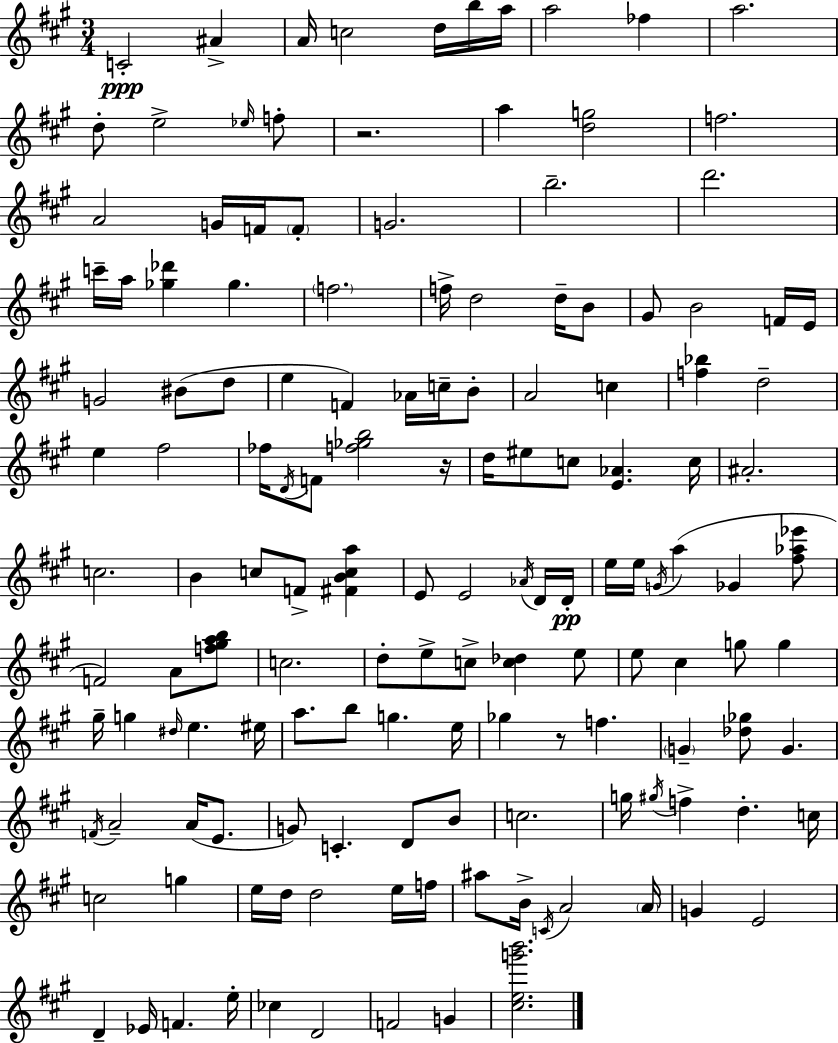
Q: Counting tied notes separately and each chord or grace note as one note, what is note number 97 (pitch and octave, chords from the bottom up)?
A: B5